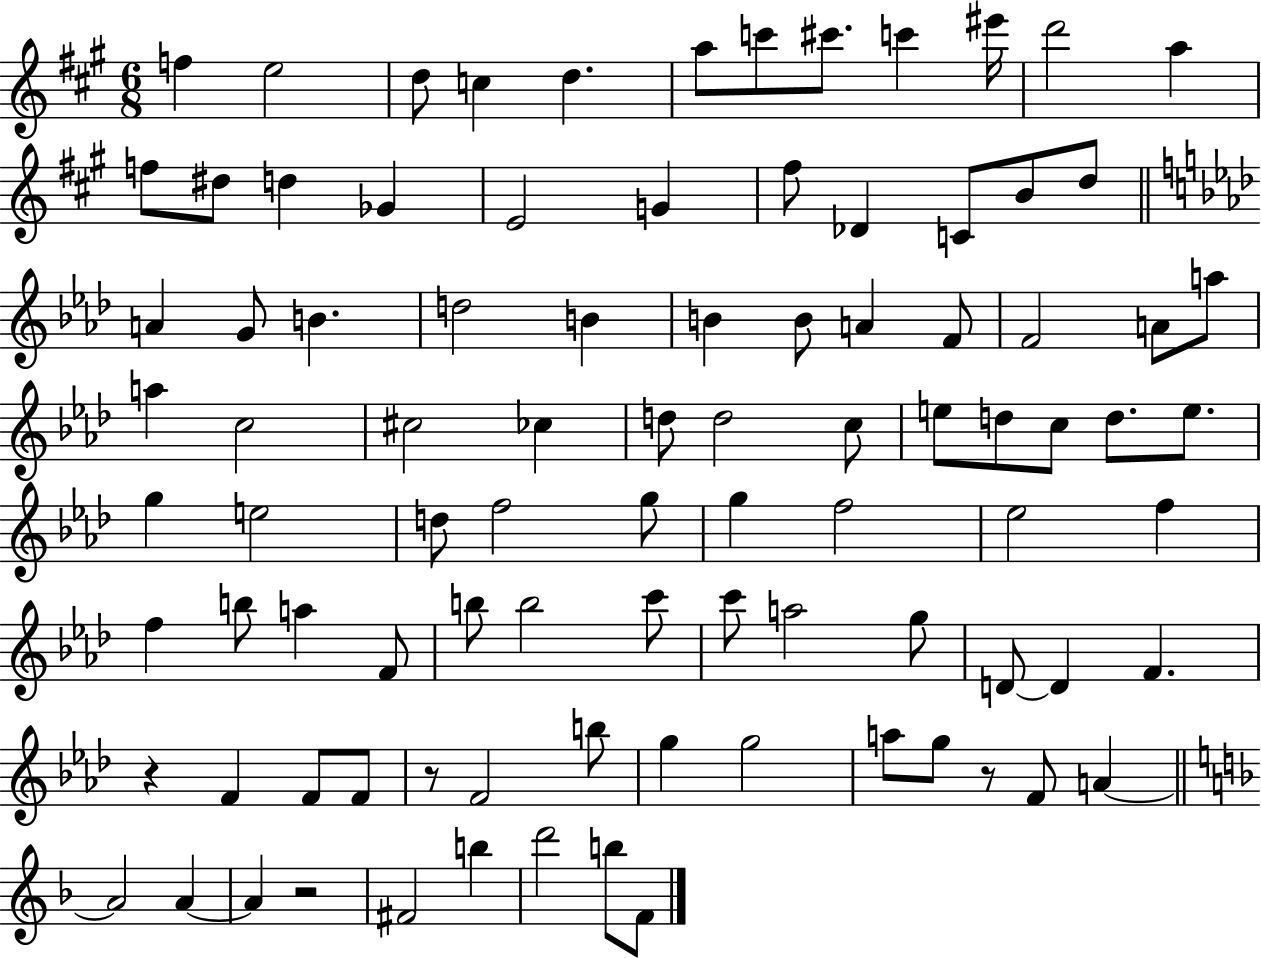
F5/q E5/h D5/e C5/q D5/q. A5/e C6/e C#6/e. C6/q E#6/s D6/h A5/q F5/e D#5/e D5/q Gb4/q E4/h G4/q F#5/e Db4/q C4/e B4/e D5/e A4/q G4/e B4/q. D5/h B4/q B4/q B4/e A4/q F4/e F4/h A4/e A5/e A5/q C5/h C#5/h Cb5/q D5/e D5/h C5/e E5/e D5/e C5/e D5/e. E5/e. G5/q E5/h D5/e F5/h G5/e G5/q F5/h Eb5/h F5/q F5/q B5/e A5/q F4/e B5/e B5/h C6/e C6/e A5/h G5/e D4/e D4/q F4/q. R/q F4/q F4/e F4/e R/e F4/h B5/e G5/q G5/h A5/e G5/e R/e F4/e A4/q A4/h A4/q A4/q R/h F#4/h B5/q D6/h B5/e F4/e